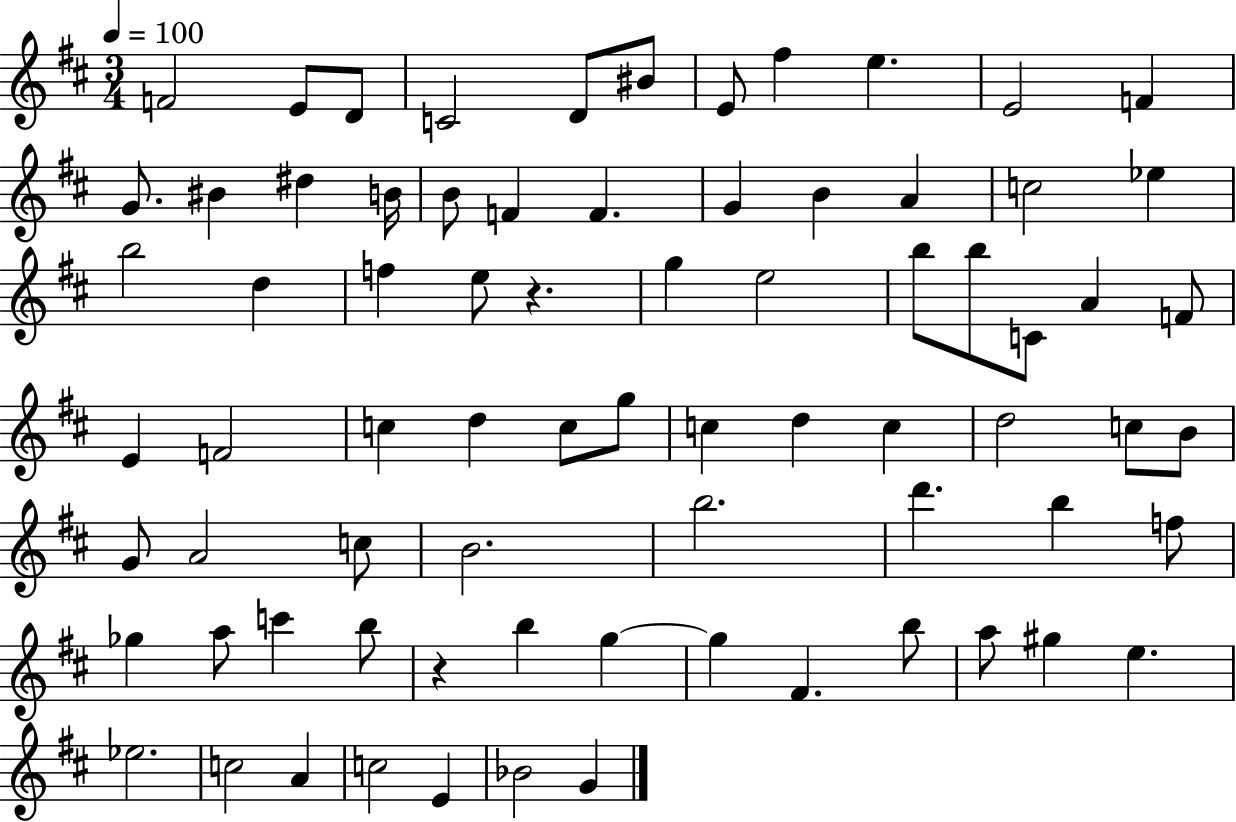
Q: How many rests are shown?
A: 2